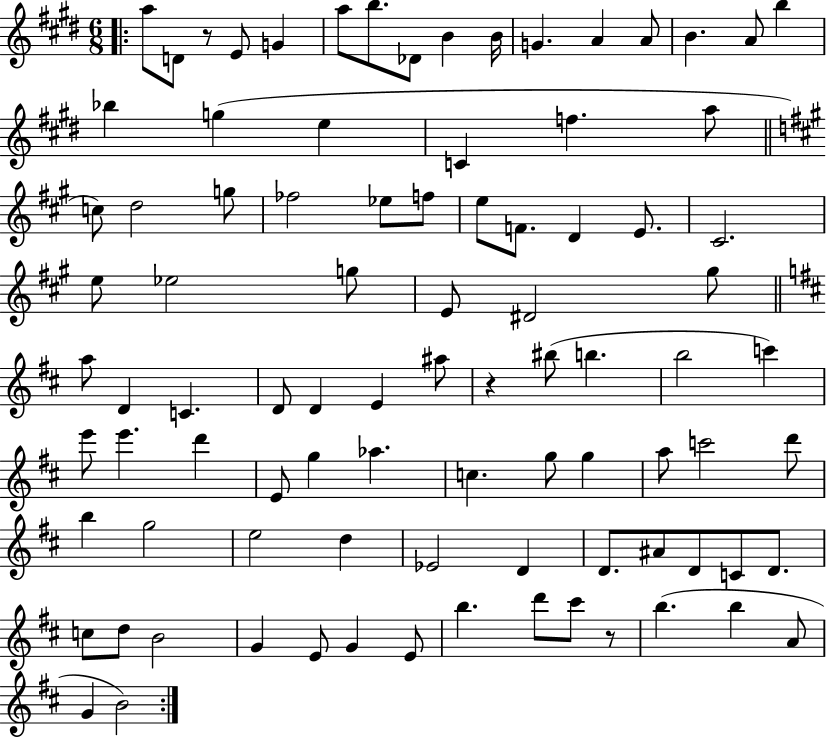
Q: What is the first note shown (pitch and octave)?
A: A5